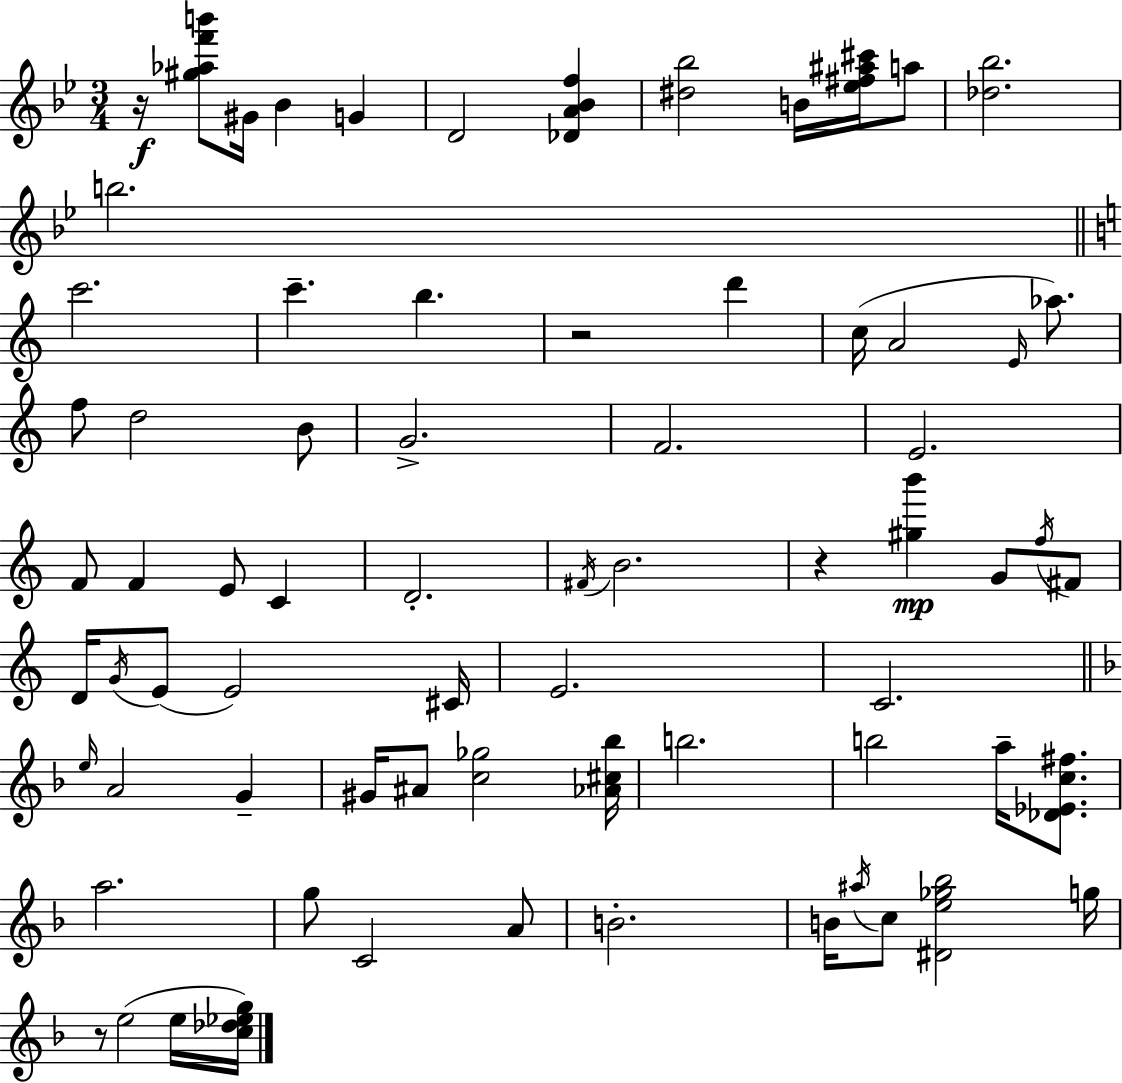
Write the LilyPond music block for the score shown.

{
  \clef treble
  \numericTimeSignature
  \time 3/4
  \key bes \major
  r16\f <gis'' aes'' f''' b'''>8 gis'16 bes'4 g'4 | d'2 <des' a' bes' f''>4 | <dis'' bes''>2 b'16 <ees'' fis'' ais'' cis'''>16 a''8 | <des'' bes''>2. | \break b''2. | \bar "||" \break \key a \minor c'''2. | c'''4.-- b''4. | r2 d'''4 | c''16( a'2 \grace { e'16 }) aes''8. | \break f''8 d''2 b'8 | g'2.-> | f'2. | e'2. | \break f'8 f'4 e'8 c'4 | d'2.-. | \acciaccatura { fis'16 } b'2. | r4 <gis'' b'''>4\mp g'8 \acciaccatura { f''16 } fis'8 | \break d'16 \acciaccatura { g'16 }( e'8 e'2) cis'16 | e'2. | c'2. | \bar "||" \break \key d \minor \grace { e''16 } a'2 g'4-- | gis'16 ais'8 <c'' ges''>2 <aes' cis'' bes''>16 | b''2. | b''2 a''16-- <des' ees' c'' fis''>8. | \break a''2. | g''8 c'2 a'8 | b'2.-. | b'16 \acciaccatura { ais''16 } c''8 <dis' e'' ges'' bes''>2 g''16 | \break r8 e''2( e''16 <c'' des'' ees'' g''>16) | \bar "|."
}